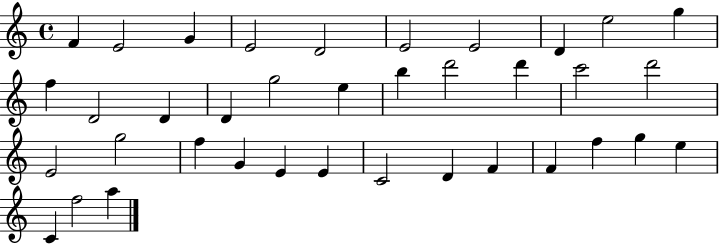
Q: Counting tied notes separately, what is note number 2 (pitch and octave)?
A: E4